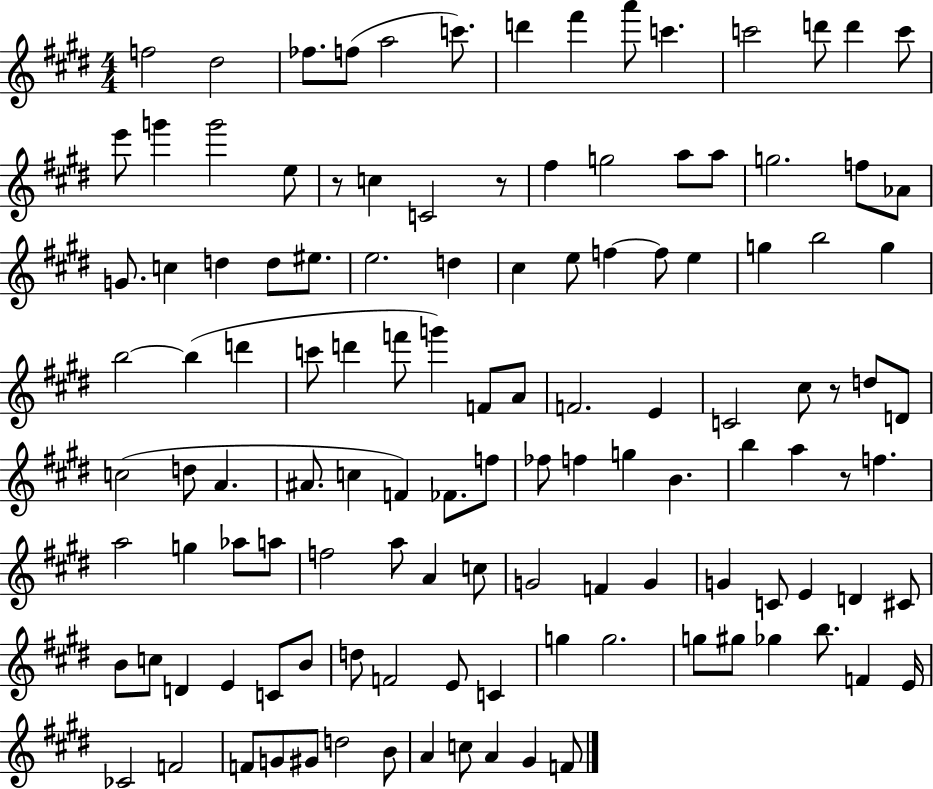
F5/h D#5/h Fb5/e. F5/e A5/h C6/e. D6/q F#6/q A6/e C6/q. C6/h D6/e D6/q C6/e E6/e G6/q G6/h E5/e R/e C5/q C4/h R/e F#5/q G5/h A5/e A5/e G5/h. F5/e Ab4/e G4/e. C5/q D5/q D5/e E#5/e. E5/h. D5/q C#5/q E5/e F5/q F5/e E5/q G5/q B5/h G5/q B5/h B5/q D6/q C6/e D6/q F6/e G6/q F4/e A4/e F4/h. E4/q C4/h C#5/e R/e D5/e D4/e C5/h D5/e A4/q. A#4/e. C5/q F4/q Fb4/e. F5/e Fb5/e F5/q G5/q B4/q. B5/q A5/q R/e F5/q. A5/h G5/q Ab5/e A5/e F5/h A5/e A4/q C5/e G4/h F4/q G4/q G4/q C4/e E4/q D4/q C#4/e B4/e C5/e D4/q E4/q C4/e B4/e D5/e F4/h E4/e C4/q G5/q G5/h. G5/e G#5/e Gb5/q B5/e. F4/q E4/s Cb4/h F4/h F4/e G4/e G#4/e D5/h B4/e A4/q C5/e A4/q G#4/q F4/e